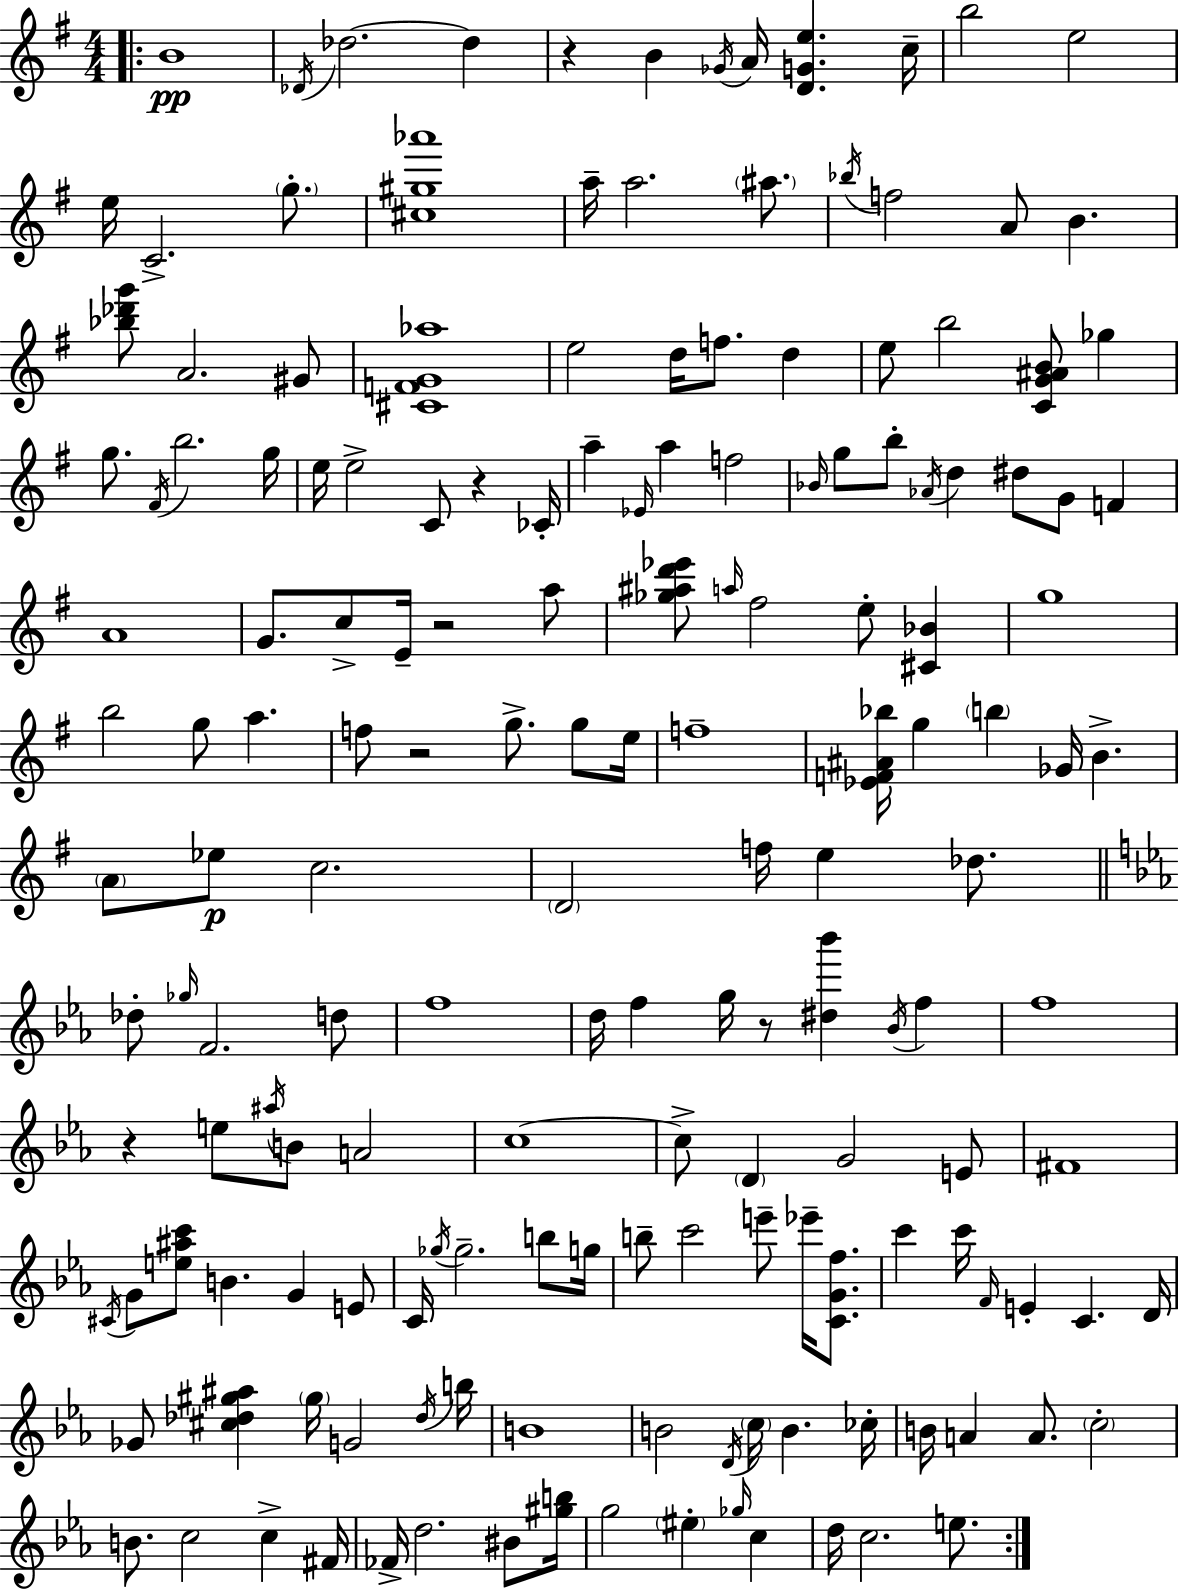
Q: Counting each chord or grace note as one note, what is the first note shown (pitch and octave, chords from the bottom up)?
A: B4